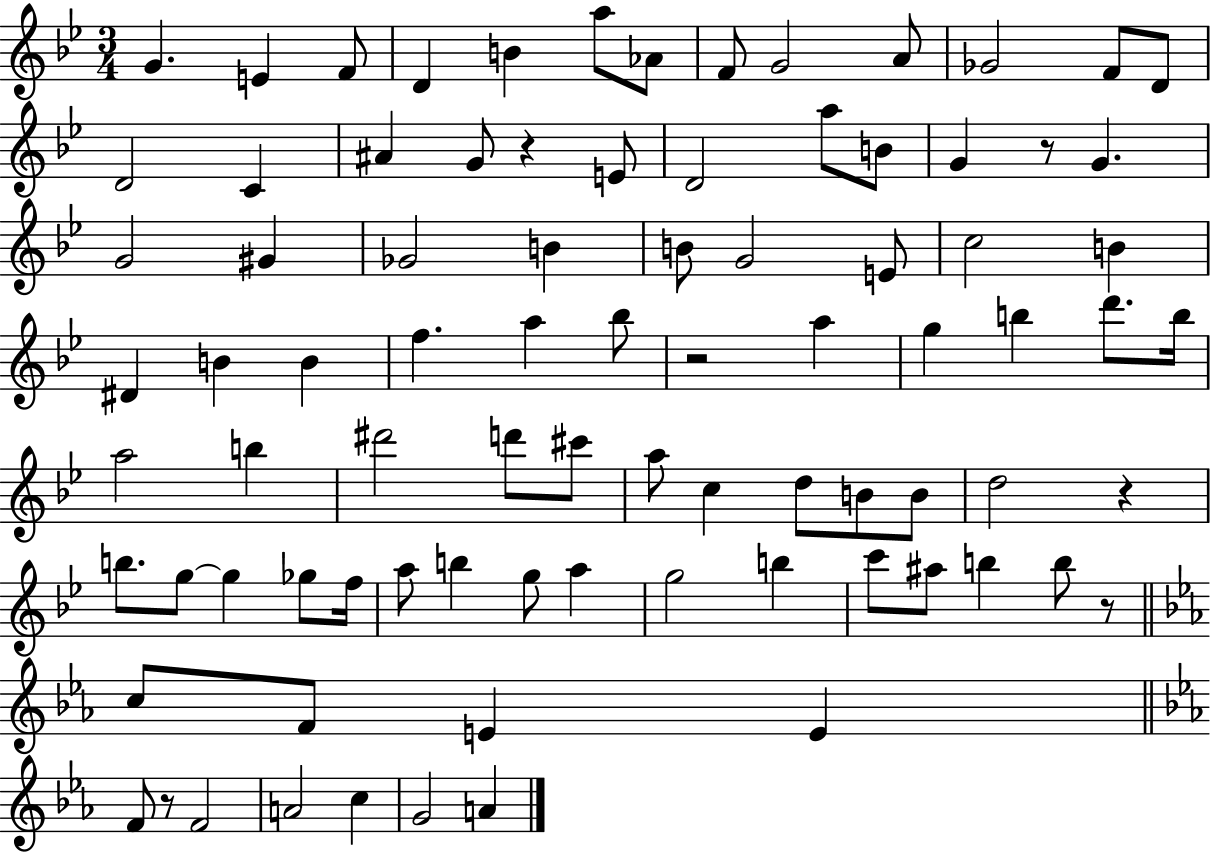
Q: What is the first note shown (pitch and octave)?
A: G4